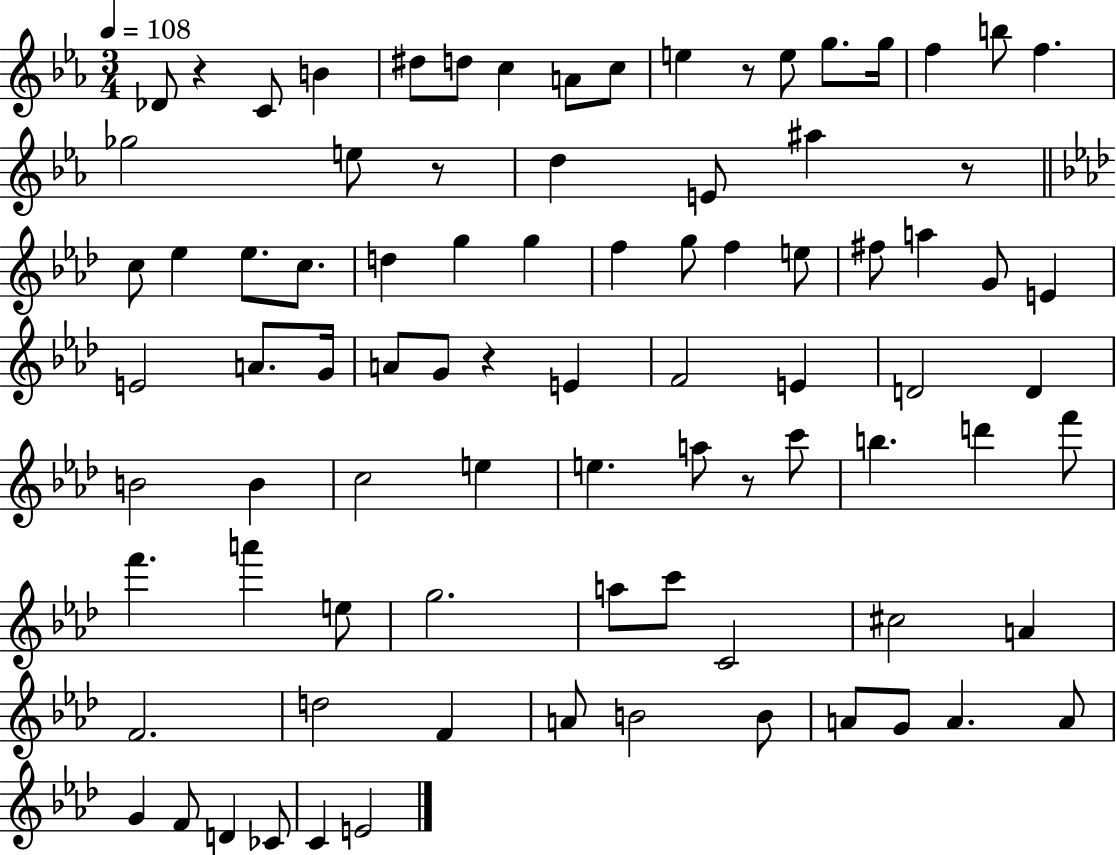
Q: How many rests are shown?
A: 6